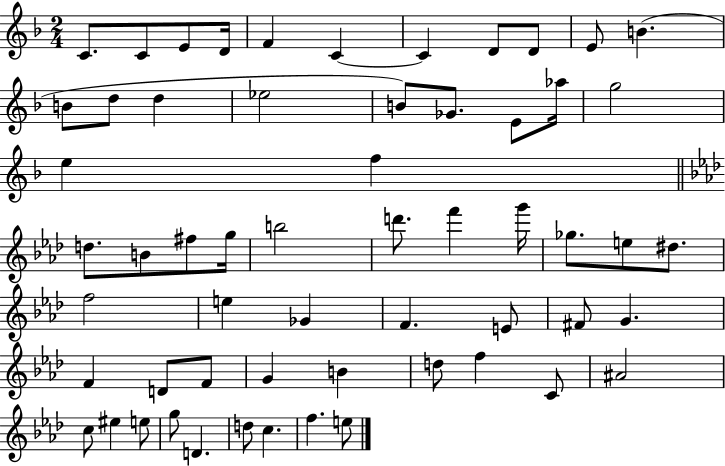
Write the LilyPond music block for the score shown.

{
  \clef treble
  \numericTimeSignature
  \time 2/4
  \key f \major
  c'8. c'8 e'8 d'16 | f'4 c'4~ | c'4 d'8 d'8 | e'8 b'4.( | \break b'8 d''8 d''4 | ees''2 | b'8) ges'8. e'8 aes''16 | g''2 | \break e''4 f''4 | \bar "||" \break \key aes \major d''8. b'8 fis''8 g''16 | b''2 | d'''8. f'''4 g'''16 | ges''8. e''8 dis''8. | \break f''2 | e''4 ges'4 | f'4. e'8 | fis'8 g'4. | \break f'4 d'8 f'8 | g'4 b'4 | d''8 f''4 c'8 | ais'2 | \break c''8 eis''4 e''8 | g''8 d'4. | d''8 c''4. | f''4. e''8 | \break \bar "|."
}